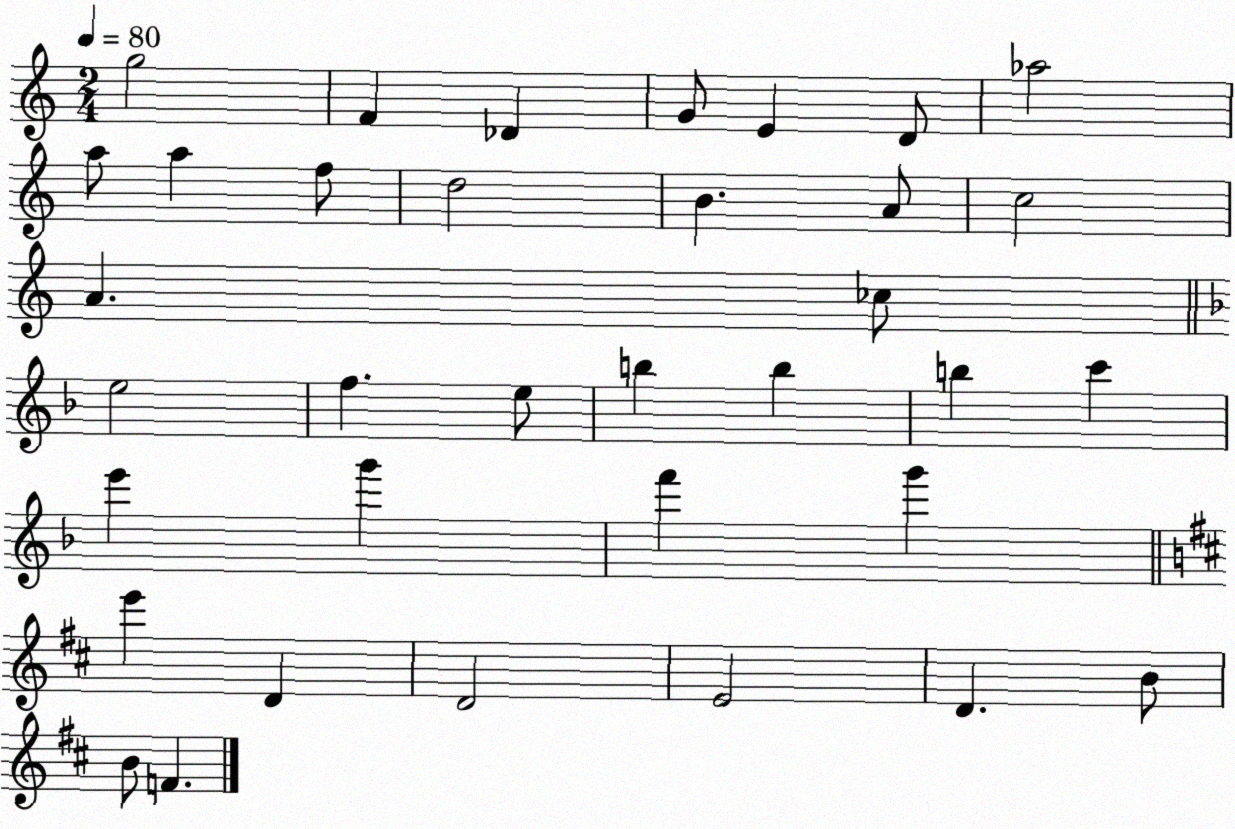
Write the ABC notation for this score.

X:1
T:
M:2/4
L:1/8
Q:1/4=80
K:C
g4 | F2 _D2 | G E2 D | _a4 |
a a2 f | d4 | B3 A | c4 |
A3 _c ||
K:F
e4 | f3 e | =b2 =b2 | =b2 c'2 |
e'2 g'2 | f'2 g'2 ||
K:D
e'2 D2 | D4 | E4 | D3 B |
B =F3 |]